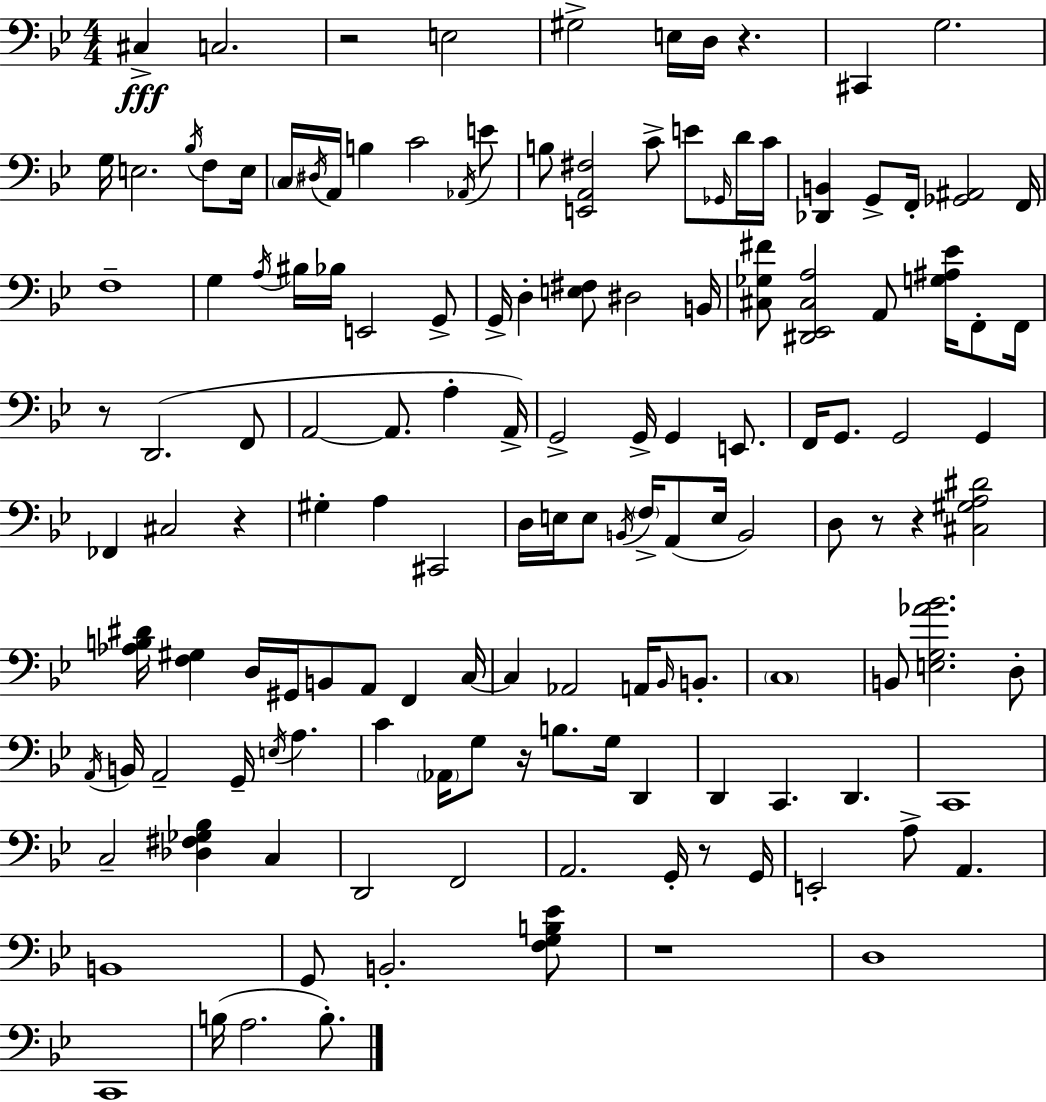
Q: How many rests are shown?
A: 9